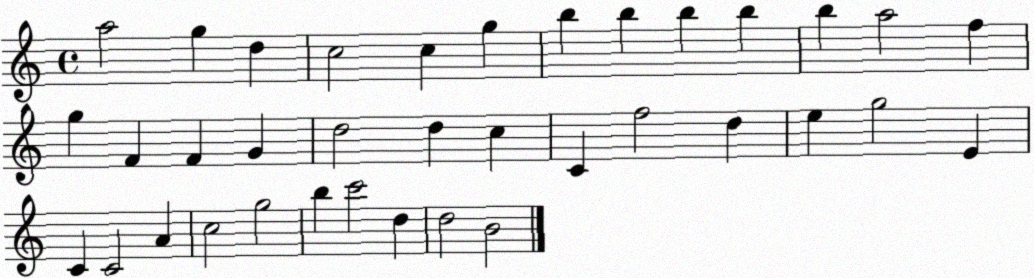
X:1
T:
M:C
L:1/8
K:C
a4 g2 d2 | c4 c2 g2 | b2 b2 b2 b2 | b2 a4 f2 |
g2 F2 F2 G2 | d4 d2 c2 | C2 f4 d2 | e2 g4 E2 |
C2 C4 A2 | c4 g4 | b2 c'4 d2 | d4 B4 |]